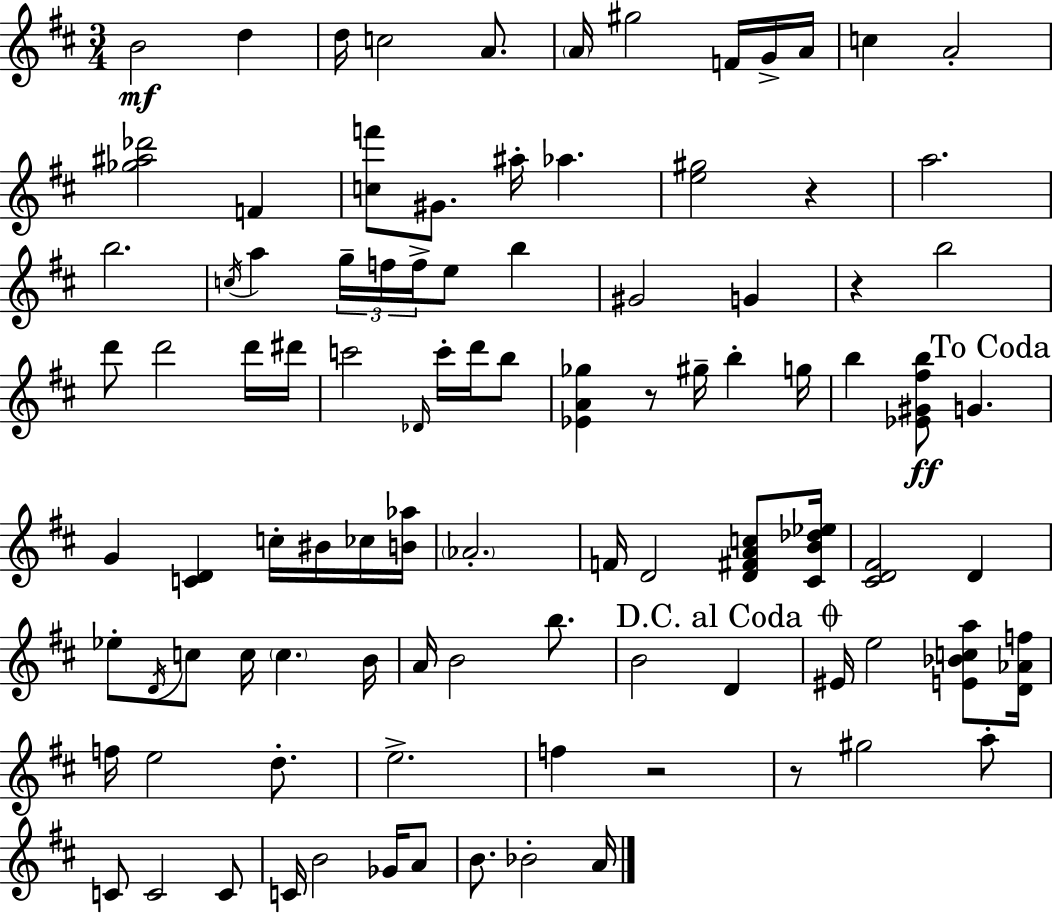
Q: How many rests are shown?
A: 5